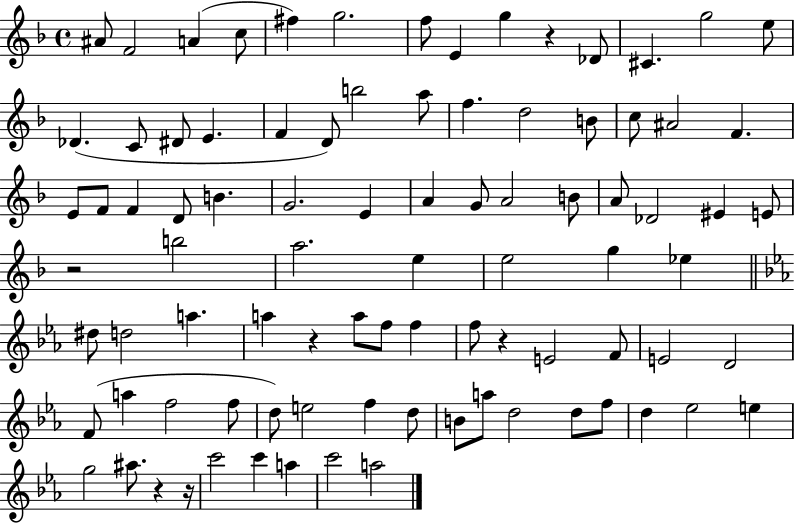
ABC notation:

X:1
T:
M:C
L:1/8
K:F
^A F4 (=A2 c | ^f2) g6 | f E2 g2 z2 _D | ^C3 g4 e |
(_D3 C ^D E3 | F2 D) =b4 a | f3 d4 =B | c ^A4 F3 |
E F F2 D =B3 | G6 E2 | A2 G A4 =B | A _D4 ^E2 =E |
z4 =b4 | a6 e2 | e4 g2 _e2 ||
K:Cm
^d =d4 =a3 | =a2 z2 =a f f2 | f z2 =E4 F | =E4 D4 |
(F =a2 f4 f | d) =e4 f2 d | =B =a d4 d f | d2 e4 =e2 |
g4 ^a3/2 z2 z/2 | c'4 c'2 =a2 | c'4 =a4 |]